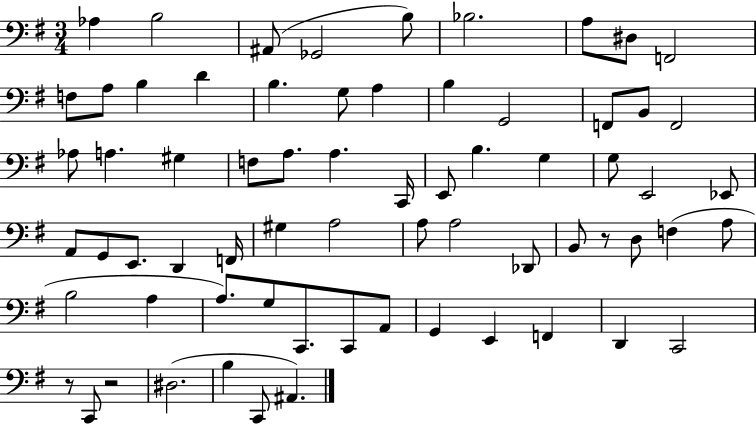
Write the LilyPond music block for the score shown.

{
  \clef bass
  \numericTimeSignature
  \time 3/4
  \key g \major
  aes4 b2 | ais,8( ges,2 b8) | bes2. | a8 dis8 f,2 | \break f8 a8 b4 d'4 | b4. g8 a4 | b4 g,2 | f,8 b,8 f,2 | \break aes8 a4. gis4 | f8 a8. a4. c,16 | e,8 b4. g4 | g8 e,2 ees,8 | \break a,8 g,8 e,8. d,4 f,16 | gis4 a2 | a8 a2 des,8 | b,8 r8 d8 f4( a8 | \break b2 a4 | a8.) g8 c,8. c,8 a,8 | g,4 e,4 f,4 | d,4 c,2 | \break r8 c,8 r2 | dis2.( | b4 c,8 ais,4.) | \bar "|."
}